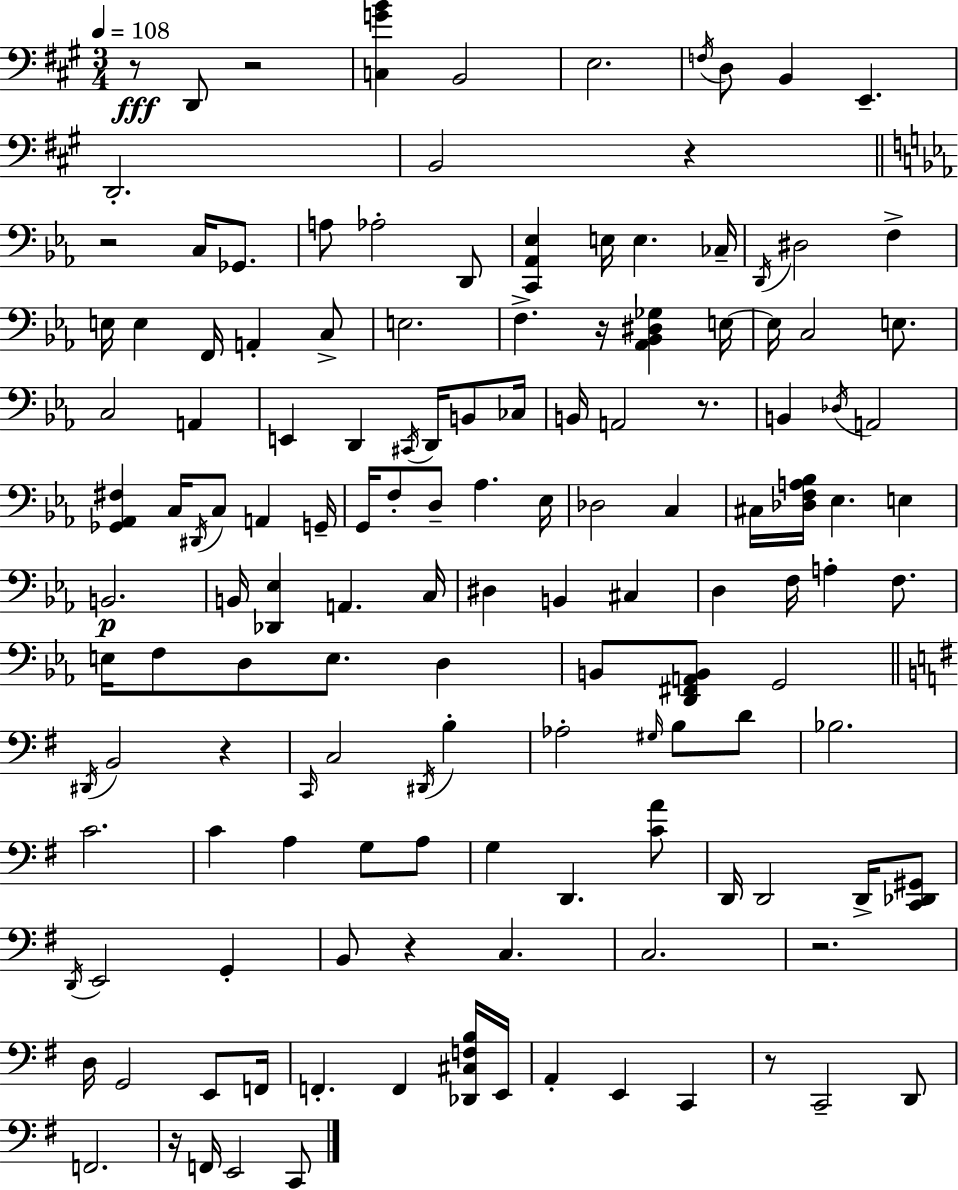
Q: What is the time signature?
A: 3/4